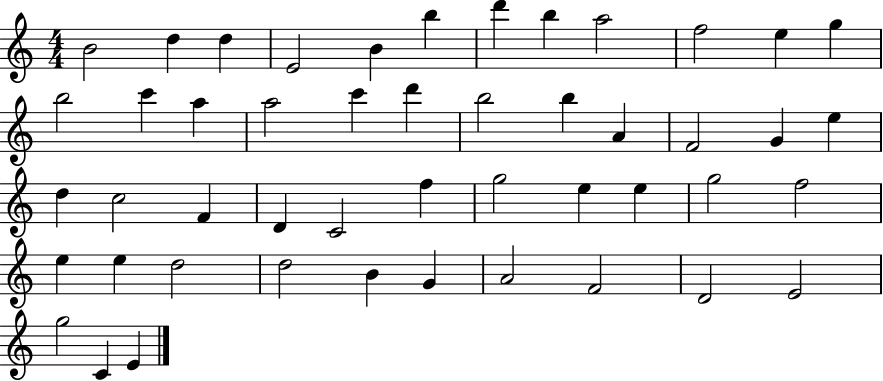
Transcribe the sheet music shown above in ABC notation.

X:1
T:
M:4/4
L:1/8
K:C
B4 d2 d2 | E4 B2 b2 | d'2 b2 a4 | f4 e2 g2 |
b4 c'2 a2 | a4 c'2 d'2 | b4 b2 A2 | F4 G2 e2 |
d2 c4 F2 | D2 C4 f2 | g4 e2 e2 | g4 f4 |
e2 e2 d4 | d4 B2 G2 | A4 F4 | D4 E4 |
g4 C2 E2 |]